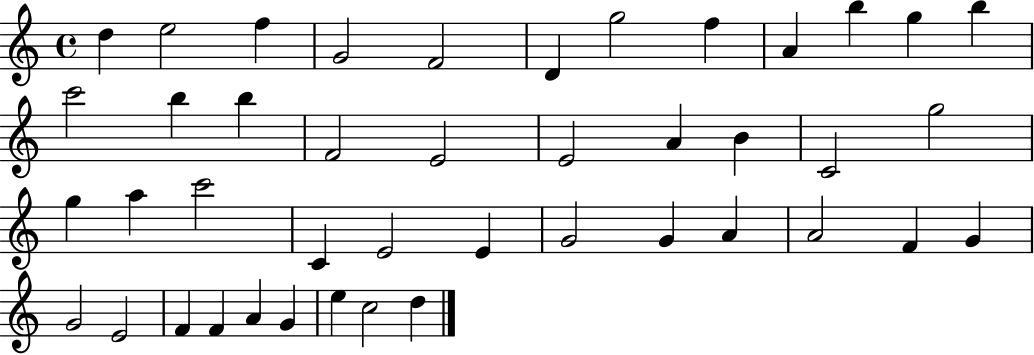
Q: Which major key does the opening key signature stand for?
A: C major